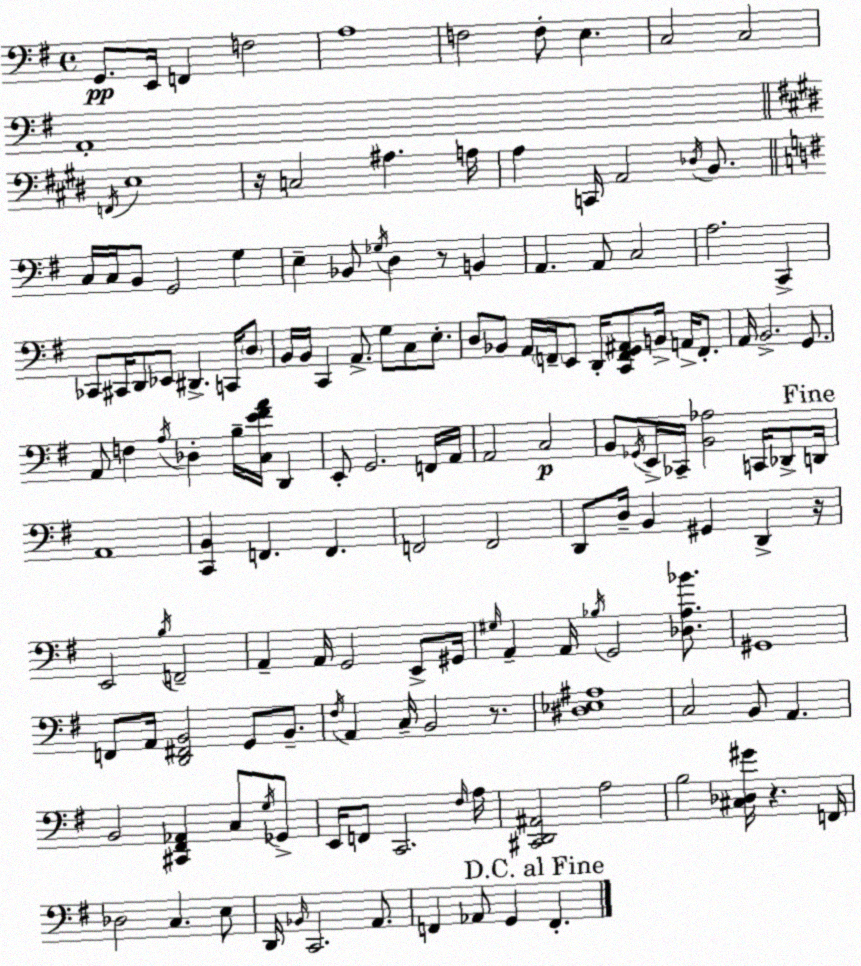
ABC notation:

X:1
T:
M:C
L:1/8
K:Em clef=bass
!pp!G,,3/2 E,,/2 =F,,2 =F,4 | A,8 | =F,4 .=F, E,3 | C,4 C,4 |
.A,,8 ||
K:E clef=bass
{/=F,,/2} E,8 | z/2 =C,4 ^A,3 =A,/2 | A,2 =C,,/2 A,,4 {/_D,/2} B,,3/2 ||
K:G clef=bass
C,/2 C,/2 B,, G,,4 G,2 | !tenuto!E,2 _B,, {/_G,/2} D,2 z =B,,2 | A,,3 A,, C,4 | A,6 !accent!C,,2 |
_C,, ^C,,/2 D,, _E,, !accent!^D,,3 =C,,/2 =D, | B,,/2 B,,/2 C,,2 !accent!A,,3/2 G, C, .E,3/2 | D, _B,, A,,/2 !tenuto!=F,,/2 E,, .D,,/2 [C,,=F,,G,,^A,,] !accent!=B,,/2 !accent!=A,,/2 .=F,,3/2 | A,,/2 !accent!B,,6 G,,3/2 |
A,, =F,2 {/A,/2} ._D,2 !tenuto!B,/2 [C,E^FA]/2 =D,,2 | .E,, G,,6 =F,,/2 A,,/2 | A,,4 !p!C,4 | B,, {/_G,,/2} !accent!E,,/2 !tenuto!_C,,/2 [B,,_A,]4 =C,,/2 !accent!_D,, =D,,/2 "^Fine"|
A,,8 | [C,,B,,]2 =F,,3 =F,,3 | =F,,4 =F,,4 | D,, !tenuto!D,/2 B,,2 ^G,,2 !accent!D,,2 z/2 |
E,,4 {/B,/2} !tenuto!=F,,4 | !tenuto!A,,2 A,,/2 G,,4 !accent!E,, ^G,,/2 | {^G,/2} !tenuto!A,,2 A,,/2 {/_B,/2} =G,,4 [_D,A,_B]3/2 | ^G,,8 |
=F,, A,,/2 [D,,^F,,B,,]4 G,, !tenuto!B,,3/2 | {/F,/2} A,,2 !tenuto!C,/2 B,,4 z3/2 | [^D,_E,^A,]8 | C,4 B,, A,,3 |
B,,4 [^C,,F,,_A,,]2 =C, {/G,/2} !accent!_G,, | E,,/2 =F,, C,,6 {^F,/2} A,/2 | [^C,,D,,^A,,]4 =A,4 | B,4 [^C,_D,^G]/2 z3 =F,,/2 |
_D,4 C,3 E, | D,,/2 {_B,,/2} C,,6 A,,3/2 | =F,,2 _A,, G,,2 .=F,,3 "^D.C. al Fine"|]